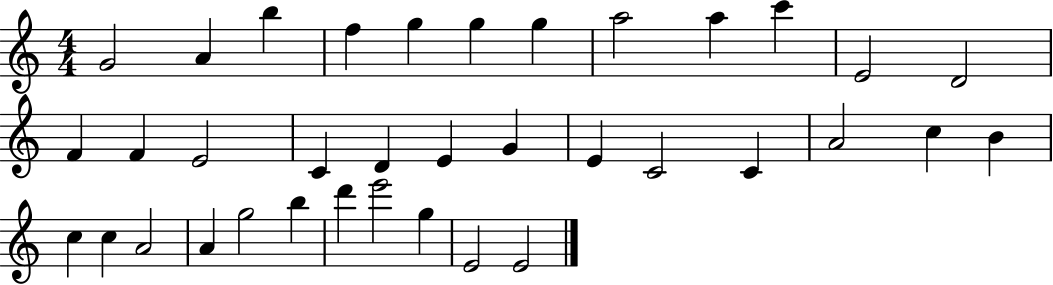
X:1
T:
M:4/4
L:1/8
K:C
G4 A2 b2 | f2 g2 g2 g2 | a4 a2 c'2 | E4 D4 |
F2 F2 E4 | C2 D2 E2 G2 | E2 C4 C2 | A4 c2 B2 |
c2 c2 A4 | A2 g4 b2 | d'2 e'4 g2 | E4 E4 |]